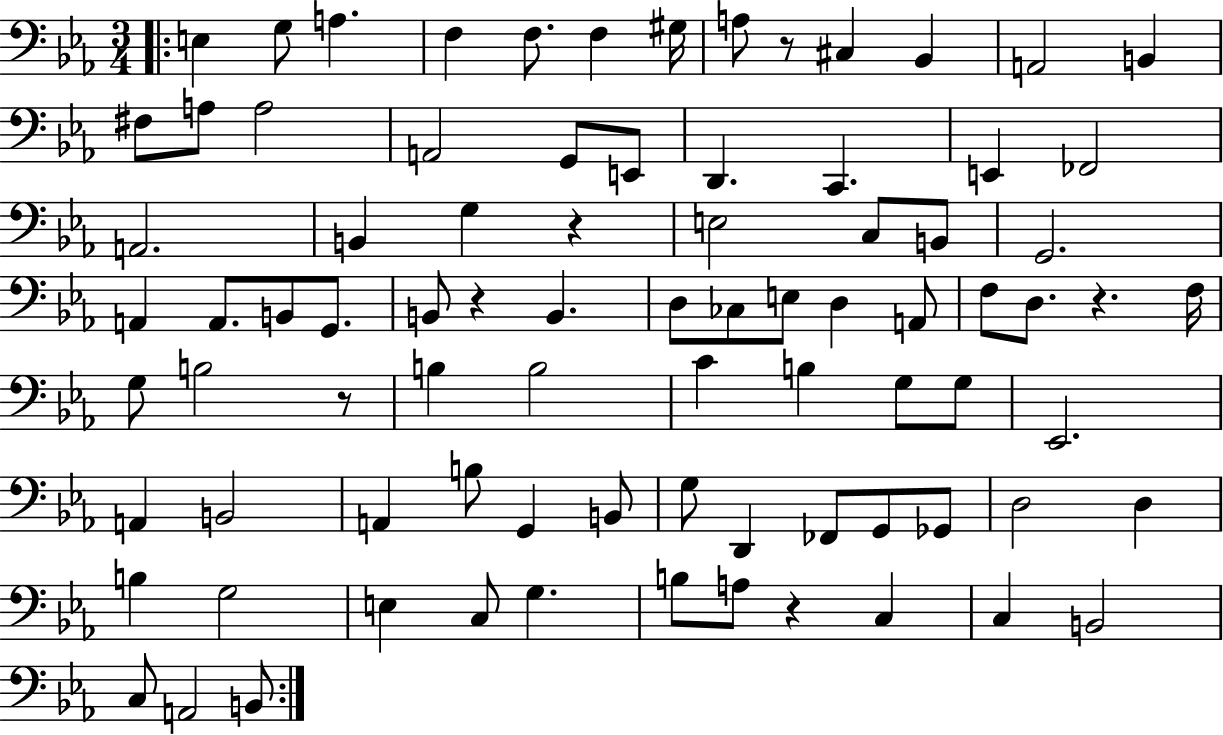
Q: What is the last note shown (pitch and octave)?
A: B2